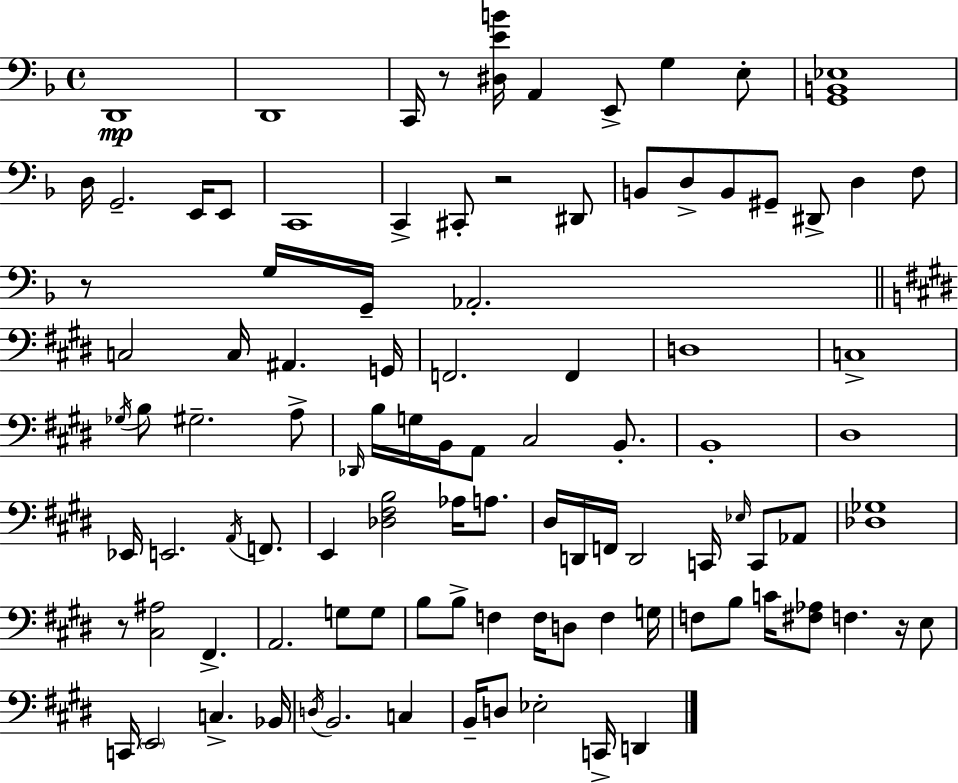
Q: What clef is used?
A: bass